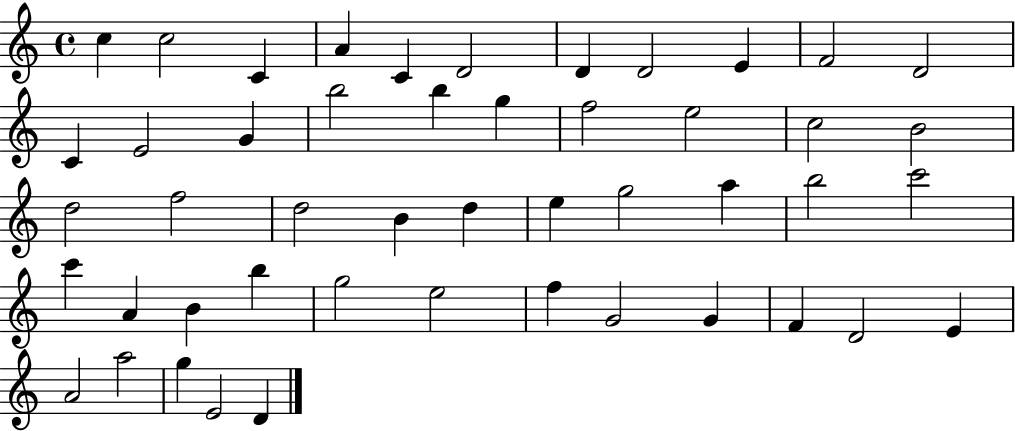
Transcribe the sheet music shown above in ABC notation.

X:1
T:
M:C
L:1/8
K:C
c2 c4 C2 | A2 C2 D4 | D2 D4 E2 | F4 D4 |
C2 E4 G2 | b4 b2 g2 | f4 e4 | c4 B4 |
d4 f4 | d4 B2 d2 | e2 g4 a2 | b4 c'4 |
c'2 A2 B2 b2 | g4 e4 | f2 G4 G2 | F2 D4 E2 |
A4 a4 | g2 E4 D2 |]